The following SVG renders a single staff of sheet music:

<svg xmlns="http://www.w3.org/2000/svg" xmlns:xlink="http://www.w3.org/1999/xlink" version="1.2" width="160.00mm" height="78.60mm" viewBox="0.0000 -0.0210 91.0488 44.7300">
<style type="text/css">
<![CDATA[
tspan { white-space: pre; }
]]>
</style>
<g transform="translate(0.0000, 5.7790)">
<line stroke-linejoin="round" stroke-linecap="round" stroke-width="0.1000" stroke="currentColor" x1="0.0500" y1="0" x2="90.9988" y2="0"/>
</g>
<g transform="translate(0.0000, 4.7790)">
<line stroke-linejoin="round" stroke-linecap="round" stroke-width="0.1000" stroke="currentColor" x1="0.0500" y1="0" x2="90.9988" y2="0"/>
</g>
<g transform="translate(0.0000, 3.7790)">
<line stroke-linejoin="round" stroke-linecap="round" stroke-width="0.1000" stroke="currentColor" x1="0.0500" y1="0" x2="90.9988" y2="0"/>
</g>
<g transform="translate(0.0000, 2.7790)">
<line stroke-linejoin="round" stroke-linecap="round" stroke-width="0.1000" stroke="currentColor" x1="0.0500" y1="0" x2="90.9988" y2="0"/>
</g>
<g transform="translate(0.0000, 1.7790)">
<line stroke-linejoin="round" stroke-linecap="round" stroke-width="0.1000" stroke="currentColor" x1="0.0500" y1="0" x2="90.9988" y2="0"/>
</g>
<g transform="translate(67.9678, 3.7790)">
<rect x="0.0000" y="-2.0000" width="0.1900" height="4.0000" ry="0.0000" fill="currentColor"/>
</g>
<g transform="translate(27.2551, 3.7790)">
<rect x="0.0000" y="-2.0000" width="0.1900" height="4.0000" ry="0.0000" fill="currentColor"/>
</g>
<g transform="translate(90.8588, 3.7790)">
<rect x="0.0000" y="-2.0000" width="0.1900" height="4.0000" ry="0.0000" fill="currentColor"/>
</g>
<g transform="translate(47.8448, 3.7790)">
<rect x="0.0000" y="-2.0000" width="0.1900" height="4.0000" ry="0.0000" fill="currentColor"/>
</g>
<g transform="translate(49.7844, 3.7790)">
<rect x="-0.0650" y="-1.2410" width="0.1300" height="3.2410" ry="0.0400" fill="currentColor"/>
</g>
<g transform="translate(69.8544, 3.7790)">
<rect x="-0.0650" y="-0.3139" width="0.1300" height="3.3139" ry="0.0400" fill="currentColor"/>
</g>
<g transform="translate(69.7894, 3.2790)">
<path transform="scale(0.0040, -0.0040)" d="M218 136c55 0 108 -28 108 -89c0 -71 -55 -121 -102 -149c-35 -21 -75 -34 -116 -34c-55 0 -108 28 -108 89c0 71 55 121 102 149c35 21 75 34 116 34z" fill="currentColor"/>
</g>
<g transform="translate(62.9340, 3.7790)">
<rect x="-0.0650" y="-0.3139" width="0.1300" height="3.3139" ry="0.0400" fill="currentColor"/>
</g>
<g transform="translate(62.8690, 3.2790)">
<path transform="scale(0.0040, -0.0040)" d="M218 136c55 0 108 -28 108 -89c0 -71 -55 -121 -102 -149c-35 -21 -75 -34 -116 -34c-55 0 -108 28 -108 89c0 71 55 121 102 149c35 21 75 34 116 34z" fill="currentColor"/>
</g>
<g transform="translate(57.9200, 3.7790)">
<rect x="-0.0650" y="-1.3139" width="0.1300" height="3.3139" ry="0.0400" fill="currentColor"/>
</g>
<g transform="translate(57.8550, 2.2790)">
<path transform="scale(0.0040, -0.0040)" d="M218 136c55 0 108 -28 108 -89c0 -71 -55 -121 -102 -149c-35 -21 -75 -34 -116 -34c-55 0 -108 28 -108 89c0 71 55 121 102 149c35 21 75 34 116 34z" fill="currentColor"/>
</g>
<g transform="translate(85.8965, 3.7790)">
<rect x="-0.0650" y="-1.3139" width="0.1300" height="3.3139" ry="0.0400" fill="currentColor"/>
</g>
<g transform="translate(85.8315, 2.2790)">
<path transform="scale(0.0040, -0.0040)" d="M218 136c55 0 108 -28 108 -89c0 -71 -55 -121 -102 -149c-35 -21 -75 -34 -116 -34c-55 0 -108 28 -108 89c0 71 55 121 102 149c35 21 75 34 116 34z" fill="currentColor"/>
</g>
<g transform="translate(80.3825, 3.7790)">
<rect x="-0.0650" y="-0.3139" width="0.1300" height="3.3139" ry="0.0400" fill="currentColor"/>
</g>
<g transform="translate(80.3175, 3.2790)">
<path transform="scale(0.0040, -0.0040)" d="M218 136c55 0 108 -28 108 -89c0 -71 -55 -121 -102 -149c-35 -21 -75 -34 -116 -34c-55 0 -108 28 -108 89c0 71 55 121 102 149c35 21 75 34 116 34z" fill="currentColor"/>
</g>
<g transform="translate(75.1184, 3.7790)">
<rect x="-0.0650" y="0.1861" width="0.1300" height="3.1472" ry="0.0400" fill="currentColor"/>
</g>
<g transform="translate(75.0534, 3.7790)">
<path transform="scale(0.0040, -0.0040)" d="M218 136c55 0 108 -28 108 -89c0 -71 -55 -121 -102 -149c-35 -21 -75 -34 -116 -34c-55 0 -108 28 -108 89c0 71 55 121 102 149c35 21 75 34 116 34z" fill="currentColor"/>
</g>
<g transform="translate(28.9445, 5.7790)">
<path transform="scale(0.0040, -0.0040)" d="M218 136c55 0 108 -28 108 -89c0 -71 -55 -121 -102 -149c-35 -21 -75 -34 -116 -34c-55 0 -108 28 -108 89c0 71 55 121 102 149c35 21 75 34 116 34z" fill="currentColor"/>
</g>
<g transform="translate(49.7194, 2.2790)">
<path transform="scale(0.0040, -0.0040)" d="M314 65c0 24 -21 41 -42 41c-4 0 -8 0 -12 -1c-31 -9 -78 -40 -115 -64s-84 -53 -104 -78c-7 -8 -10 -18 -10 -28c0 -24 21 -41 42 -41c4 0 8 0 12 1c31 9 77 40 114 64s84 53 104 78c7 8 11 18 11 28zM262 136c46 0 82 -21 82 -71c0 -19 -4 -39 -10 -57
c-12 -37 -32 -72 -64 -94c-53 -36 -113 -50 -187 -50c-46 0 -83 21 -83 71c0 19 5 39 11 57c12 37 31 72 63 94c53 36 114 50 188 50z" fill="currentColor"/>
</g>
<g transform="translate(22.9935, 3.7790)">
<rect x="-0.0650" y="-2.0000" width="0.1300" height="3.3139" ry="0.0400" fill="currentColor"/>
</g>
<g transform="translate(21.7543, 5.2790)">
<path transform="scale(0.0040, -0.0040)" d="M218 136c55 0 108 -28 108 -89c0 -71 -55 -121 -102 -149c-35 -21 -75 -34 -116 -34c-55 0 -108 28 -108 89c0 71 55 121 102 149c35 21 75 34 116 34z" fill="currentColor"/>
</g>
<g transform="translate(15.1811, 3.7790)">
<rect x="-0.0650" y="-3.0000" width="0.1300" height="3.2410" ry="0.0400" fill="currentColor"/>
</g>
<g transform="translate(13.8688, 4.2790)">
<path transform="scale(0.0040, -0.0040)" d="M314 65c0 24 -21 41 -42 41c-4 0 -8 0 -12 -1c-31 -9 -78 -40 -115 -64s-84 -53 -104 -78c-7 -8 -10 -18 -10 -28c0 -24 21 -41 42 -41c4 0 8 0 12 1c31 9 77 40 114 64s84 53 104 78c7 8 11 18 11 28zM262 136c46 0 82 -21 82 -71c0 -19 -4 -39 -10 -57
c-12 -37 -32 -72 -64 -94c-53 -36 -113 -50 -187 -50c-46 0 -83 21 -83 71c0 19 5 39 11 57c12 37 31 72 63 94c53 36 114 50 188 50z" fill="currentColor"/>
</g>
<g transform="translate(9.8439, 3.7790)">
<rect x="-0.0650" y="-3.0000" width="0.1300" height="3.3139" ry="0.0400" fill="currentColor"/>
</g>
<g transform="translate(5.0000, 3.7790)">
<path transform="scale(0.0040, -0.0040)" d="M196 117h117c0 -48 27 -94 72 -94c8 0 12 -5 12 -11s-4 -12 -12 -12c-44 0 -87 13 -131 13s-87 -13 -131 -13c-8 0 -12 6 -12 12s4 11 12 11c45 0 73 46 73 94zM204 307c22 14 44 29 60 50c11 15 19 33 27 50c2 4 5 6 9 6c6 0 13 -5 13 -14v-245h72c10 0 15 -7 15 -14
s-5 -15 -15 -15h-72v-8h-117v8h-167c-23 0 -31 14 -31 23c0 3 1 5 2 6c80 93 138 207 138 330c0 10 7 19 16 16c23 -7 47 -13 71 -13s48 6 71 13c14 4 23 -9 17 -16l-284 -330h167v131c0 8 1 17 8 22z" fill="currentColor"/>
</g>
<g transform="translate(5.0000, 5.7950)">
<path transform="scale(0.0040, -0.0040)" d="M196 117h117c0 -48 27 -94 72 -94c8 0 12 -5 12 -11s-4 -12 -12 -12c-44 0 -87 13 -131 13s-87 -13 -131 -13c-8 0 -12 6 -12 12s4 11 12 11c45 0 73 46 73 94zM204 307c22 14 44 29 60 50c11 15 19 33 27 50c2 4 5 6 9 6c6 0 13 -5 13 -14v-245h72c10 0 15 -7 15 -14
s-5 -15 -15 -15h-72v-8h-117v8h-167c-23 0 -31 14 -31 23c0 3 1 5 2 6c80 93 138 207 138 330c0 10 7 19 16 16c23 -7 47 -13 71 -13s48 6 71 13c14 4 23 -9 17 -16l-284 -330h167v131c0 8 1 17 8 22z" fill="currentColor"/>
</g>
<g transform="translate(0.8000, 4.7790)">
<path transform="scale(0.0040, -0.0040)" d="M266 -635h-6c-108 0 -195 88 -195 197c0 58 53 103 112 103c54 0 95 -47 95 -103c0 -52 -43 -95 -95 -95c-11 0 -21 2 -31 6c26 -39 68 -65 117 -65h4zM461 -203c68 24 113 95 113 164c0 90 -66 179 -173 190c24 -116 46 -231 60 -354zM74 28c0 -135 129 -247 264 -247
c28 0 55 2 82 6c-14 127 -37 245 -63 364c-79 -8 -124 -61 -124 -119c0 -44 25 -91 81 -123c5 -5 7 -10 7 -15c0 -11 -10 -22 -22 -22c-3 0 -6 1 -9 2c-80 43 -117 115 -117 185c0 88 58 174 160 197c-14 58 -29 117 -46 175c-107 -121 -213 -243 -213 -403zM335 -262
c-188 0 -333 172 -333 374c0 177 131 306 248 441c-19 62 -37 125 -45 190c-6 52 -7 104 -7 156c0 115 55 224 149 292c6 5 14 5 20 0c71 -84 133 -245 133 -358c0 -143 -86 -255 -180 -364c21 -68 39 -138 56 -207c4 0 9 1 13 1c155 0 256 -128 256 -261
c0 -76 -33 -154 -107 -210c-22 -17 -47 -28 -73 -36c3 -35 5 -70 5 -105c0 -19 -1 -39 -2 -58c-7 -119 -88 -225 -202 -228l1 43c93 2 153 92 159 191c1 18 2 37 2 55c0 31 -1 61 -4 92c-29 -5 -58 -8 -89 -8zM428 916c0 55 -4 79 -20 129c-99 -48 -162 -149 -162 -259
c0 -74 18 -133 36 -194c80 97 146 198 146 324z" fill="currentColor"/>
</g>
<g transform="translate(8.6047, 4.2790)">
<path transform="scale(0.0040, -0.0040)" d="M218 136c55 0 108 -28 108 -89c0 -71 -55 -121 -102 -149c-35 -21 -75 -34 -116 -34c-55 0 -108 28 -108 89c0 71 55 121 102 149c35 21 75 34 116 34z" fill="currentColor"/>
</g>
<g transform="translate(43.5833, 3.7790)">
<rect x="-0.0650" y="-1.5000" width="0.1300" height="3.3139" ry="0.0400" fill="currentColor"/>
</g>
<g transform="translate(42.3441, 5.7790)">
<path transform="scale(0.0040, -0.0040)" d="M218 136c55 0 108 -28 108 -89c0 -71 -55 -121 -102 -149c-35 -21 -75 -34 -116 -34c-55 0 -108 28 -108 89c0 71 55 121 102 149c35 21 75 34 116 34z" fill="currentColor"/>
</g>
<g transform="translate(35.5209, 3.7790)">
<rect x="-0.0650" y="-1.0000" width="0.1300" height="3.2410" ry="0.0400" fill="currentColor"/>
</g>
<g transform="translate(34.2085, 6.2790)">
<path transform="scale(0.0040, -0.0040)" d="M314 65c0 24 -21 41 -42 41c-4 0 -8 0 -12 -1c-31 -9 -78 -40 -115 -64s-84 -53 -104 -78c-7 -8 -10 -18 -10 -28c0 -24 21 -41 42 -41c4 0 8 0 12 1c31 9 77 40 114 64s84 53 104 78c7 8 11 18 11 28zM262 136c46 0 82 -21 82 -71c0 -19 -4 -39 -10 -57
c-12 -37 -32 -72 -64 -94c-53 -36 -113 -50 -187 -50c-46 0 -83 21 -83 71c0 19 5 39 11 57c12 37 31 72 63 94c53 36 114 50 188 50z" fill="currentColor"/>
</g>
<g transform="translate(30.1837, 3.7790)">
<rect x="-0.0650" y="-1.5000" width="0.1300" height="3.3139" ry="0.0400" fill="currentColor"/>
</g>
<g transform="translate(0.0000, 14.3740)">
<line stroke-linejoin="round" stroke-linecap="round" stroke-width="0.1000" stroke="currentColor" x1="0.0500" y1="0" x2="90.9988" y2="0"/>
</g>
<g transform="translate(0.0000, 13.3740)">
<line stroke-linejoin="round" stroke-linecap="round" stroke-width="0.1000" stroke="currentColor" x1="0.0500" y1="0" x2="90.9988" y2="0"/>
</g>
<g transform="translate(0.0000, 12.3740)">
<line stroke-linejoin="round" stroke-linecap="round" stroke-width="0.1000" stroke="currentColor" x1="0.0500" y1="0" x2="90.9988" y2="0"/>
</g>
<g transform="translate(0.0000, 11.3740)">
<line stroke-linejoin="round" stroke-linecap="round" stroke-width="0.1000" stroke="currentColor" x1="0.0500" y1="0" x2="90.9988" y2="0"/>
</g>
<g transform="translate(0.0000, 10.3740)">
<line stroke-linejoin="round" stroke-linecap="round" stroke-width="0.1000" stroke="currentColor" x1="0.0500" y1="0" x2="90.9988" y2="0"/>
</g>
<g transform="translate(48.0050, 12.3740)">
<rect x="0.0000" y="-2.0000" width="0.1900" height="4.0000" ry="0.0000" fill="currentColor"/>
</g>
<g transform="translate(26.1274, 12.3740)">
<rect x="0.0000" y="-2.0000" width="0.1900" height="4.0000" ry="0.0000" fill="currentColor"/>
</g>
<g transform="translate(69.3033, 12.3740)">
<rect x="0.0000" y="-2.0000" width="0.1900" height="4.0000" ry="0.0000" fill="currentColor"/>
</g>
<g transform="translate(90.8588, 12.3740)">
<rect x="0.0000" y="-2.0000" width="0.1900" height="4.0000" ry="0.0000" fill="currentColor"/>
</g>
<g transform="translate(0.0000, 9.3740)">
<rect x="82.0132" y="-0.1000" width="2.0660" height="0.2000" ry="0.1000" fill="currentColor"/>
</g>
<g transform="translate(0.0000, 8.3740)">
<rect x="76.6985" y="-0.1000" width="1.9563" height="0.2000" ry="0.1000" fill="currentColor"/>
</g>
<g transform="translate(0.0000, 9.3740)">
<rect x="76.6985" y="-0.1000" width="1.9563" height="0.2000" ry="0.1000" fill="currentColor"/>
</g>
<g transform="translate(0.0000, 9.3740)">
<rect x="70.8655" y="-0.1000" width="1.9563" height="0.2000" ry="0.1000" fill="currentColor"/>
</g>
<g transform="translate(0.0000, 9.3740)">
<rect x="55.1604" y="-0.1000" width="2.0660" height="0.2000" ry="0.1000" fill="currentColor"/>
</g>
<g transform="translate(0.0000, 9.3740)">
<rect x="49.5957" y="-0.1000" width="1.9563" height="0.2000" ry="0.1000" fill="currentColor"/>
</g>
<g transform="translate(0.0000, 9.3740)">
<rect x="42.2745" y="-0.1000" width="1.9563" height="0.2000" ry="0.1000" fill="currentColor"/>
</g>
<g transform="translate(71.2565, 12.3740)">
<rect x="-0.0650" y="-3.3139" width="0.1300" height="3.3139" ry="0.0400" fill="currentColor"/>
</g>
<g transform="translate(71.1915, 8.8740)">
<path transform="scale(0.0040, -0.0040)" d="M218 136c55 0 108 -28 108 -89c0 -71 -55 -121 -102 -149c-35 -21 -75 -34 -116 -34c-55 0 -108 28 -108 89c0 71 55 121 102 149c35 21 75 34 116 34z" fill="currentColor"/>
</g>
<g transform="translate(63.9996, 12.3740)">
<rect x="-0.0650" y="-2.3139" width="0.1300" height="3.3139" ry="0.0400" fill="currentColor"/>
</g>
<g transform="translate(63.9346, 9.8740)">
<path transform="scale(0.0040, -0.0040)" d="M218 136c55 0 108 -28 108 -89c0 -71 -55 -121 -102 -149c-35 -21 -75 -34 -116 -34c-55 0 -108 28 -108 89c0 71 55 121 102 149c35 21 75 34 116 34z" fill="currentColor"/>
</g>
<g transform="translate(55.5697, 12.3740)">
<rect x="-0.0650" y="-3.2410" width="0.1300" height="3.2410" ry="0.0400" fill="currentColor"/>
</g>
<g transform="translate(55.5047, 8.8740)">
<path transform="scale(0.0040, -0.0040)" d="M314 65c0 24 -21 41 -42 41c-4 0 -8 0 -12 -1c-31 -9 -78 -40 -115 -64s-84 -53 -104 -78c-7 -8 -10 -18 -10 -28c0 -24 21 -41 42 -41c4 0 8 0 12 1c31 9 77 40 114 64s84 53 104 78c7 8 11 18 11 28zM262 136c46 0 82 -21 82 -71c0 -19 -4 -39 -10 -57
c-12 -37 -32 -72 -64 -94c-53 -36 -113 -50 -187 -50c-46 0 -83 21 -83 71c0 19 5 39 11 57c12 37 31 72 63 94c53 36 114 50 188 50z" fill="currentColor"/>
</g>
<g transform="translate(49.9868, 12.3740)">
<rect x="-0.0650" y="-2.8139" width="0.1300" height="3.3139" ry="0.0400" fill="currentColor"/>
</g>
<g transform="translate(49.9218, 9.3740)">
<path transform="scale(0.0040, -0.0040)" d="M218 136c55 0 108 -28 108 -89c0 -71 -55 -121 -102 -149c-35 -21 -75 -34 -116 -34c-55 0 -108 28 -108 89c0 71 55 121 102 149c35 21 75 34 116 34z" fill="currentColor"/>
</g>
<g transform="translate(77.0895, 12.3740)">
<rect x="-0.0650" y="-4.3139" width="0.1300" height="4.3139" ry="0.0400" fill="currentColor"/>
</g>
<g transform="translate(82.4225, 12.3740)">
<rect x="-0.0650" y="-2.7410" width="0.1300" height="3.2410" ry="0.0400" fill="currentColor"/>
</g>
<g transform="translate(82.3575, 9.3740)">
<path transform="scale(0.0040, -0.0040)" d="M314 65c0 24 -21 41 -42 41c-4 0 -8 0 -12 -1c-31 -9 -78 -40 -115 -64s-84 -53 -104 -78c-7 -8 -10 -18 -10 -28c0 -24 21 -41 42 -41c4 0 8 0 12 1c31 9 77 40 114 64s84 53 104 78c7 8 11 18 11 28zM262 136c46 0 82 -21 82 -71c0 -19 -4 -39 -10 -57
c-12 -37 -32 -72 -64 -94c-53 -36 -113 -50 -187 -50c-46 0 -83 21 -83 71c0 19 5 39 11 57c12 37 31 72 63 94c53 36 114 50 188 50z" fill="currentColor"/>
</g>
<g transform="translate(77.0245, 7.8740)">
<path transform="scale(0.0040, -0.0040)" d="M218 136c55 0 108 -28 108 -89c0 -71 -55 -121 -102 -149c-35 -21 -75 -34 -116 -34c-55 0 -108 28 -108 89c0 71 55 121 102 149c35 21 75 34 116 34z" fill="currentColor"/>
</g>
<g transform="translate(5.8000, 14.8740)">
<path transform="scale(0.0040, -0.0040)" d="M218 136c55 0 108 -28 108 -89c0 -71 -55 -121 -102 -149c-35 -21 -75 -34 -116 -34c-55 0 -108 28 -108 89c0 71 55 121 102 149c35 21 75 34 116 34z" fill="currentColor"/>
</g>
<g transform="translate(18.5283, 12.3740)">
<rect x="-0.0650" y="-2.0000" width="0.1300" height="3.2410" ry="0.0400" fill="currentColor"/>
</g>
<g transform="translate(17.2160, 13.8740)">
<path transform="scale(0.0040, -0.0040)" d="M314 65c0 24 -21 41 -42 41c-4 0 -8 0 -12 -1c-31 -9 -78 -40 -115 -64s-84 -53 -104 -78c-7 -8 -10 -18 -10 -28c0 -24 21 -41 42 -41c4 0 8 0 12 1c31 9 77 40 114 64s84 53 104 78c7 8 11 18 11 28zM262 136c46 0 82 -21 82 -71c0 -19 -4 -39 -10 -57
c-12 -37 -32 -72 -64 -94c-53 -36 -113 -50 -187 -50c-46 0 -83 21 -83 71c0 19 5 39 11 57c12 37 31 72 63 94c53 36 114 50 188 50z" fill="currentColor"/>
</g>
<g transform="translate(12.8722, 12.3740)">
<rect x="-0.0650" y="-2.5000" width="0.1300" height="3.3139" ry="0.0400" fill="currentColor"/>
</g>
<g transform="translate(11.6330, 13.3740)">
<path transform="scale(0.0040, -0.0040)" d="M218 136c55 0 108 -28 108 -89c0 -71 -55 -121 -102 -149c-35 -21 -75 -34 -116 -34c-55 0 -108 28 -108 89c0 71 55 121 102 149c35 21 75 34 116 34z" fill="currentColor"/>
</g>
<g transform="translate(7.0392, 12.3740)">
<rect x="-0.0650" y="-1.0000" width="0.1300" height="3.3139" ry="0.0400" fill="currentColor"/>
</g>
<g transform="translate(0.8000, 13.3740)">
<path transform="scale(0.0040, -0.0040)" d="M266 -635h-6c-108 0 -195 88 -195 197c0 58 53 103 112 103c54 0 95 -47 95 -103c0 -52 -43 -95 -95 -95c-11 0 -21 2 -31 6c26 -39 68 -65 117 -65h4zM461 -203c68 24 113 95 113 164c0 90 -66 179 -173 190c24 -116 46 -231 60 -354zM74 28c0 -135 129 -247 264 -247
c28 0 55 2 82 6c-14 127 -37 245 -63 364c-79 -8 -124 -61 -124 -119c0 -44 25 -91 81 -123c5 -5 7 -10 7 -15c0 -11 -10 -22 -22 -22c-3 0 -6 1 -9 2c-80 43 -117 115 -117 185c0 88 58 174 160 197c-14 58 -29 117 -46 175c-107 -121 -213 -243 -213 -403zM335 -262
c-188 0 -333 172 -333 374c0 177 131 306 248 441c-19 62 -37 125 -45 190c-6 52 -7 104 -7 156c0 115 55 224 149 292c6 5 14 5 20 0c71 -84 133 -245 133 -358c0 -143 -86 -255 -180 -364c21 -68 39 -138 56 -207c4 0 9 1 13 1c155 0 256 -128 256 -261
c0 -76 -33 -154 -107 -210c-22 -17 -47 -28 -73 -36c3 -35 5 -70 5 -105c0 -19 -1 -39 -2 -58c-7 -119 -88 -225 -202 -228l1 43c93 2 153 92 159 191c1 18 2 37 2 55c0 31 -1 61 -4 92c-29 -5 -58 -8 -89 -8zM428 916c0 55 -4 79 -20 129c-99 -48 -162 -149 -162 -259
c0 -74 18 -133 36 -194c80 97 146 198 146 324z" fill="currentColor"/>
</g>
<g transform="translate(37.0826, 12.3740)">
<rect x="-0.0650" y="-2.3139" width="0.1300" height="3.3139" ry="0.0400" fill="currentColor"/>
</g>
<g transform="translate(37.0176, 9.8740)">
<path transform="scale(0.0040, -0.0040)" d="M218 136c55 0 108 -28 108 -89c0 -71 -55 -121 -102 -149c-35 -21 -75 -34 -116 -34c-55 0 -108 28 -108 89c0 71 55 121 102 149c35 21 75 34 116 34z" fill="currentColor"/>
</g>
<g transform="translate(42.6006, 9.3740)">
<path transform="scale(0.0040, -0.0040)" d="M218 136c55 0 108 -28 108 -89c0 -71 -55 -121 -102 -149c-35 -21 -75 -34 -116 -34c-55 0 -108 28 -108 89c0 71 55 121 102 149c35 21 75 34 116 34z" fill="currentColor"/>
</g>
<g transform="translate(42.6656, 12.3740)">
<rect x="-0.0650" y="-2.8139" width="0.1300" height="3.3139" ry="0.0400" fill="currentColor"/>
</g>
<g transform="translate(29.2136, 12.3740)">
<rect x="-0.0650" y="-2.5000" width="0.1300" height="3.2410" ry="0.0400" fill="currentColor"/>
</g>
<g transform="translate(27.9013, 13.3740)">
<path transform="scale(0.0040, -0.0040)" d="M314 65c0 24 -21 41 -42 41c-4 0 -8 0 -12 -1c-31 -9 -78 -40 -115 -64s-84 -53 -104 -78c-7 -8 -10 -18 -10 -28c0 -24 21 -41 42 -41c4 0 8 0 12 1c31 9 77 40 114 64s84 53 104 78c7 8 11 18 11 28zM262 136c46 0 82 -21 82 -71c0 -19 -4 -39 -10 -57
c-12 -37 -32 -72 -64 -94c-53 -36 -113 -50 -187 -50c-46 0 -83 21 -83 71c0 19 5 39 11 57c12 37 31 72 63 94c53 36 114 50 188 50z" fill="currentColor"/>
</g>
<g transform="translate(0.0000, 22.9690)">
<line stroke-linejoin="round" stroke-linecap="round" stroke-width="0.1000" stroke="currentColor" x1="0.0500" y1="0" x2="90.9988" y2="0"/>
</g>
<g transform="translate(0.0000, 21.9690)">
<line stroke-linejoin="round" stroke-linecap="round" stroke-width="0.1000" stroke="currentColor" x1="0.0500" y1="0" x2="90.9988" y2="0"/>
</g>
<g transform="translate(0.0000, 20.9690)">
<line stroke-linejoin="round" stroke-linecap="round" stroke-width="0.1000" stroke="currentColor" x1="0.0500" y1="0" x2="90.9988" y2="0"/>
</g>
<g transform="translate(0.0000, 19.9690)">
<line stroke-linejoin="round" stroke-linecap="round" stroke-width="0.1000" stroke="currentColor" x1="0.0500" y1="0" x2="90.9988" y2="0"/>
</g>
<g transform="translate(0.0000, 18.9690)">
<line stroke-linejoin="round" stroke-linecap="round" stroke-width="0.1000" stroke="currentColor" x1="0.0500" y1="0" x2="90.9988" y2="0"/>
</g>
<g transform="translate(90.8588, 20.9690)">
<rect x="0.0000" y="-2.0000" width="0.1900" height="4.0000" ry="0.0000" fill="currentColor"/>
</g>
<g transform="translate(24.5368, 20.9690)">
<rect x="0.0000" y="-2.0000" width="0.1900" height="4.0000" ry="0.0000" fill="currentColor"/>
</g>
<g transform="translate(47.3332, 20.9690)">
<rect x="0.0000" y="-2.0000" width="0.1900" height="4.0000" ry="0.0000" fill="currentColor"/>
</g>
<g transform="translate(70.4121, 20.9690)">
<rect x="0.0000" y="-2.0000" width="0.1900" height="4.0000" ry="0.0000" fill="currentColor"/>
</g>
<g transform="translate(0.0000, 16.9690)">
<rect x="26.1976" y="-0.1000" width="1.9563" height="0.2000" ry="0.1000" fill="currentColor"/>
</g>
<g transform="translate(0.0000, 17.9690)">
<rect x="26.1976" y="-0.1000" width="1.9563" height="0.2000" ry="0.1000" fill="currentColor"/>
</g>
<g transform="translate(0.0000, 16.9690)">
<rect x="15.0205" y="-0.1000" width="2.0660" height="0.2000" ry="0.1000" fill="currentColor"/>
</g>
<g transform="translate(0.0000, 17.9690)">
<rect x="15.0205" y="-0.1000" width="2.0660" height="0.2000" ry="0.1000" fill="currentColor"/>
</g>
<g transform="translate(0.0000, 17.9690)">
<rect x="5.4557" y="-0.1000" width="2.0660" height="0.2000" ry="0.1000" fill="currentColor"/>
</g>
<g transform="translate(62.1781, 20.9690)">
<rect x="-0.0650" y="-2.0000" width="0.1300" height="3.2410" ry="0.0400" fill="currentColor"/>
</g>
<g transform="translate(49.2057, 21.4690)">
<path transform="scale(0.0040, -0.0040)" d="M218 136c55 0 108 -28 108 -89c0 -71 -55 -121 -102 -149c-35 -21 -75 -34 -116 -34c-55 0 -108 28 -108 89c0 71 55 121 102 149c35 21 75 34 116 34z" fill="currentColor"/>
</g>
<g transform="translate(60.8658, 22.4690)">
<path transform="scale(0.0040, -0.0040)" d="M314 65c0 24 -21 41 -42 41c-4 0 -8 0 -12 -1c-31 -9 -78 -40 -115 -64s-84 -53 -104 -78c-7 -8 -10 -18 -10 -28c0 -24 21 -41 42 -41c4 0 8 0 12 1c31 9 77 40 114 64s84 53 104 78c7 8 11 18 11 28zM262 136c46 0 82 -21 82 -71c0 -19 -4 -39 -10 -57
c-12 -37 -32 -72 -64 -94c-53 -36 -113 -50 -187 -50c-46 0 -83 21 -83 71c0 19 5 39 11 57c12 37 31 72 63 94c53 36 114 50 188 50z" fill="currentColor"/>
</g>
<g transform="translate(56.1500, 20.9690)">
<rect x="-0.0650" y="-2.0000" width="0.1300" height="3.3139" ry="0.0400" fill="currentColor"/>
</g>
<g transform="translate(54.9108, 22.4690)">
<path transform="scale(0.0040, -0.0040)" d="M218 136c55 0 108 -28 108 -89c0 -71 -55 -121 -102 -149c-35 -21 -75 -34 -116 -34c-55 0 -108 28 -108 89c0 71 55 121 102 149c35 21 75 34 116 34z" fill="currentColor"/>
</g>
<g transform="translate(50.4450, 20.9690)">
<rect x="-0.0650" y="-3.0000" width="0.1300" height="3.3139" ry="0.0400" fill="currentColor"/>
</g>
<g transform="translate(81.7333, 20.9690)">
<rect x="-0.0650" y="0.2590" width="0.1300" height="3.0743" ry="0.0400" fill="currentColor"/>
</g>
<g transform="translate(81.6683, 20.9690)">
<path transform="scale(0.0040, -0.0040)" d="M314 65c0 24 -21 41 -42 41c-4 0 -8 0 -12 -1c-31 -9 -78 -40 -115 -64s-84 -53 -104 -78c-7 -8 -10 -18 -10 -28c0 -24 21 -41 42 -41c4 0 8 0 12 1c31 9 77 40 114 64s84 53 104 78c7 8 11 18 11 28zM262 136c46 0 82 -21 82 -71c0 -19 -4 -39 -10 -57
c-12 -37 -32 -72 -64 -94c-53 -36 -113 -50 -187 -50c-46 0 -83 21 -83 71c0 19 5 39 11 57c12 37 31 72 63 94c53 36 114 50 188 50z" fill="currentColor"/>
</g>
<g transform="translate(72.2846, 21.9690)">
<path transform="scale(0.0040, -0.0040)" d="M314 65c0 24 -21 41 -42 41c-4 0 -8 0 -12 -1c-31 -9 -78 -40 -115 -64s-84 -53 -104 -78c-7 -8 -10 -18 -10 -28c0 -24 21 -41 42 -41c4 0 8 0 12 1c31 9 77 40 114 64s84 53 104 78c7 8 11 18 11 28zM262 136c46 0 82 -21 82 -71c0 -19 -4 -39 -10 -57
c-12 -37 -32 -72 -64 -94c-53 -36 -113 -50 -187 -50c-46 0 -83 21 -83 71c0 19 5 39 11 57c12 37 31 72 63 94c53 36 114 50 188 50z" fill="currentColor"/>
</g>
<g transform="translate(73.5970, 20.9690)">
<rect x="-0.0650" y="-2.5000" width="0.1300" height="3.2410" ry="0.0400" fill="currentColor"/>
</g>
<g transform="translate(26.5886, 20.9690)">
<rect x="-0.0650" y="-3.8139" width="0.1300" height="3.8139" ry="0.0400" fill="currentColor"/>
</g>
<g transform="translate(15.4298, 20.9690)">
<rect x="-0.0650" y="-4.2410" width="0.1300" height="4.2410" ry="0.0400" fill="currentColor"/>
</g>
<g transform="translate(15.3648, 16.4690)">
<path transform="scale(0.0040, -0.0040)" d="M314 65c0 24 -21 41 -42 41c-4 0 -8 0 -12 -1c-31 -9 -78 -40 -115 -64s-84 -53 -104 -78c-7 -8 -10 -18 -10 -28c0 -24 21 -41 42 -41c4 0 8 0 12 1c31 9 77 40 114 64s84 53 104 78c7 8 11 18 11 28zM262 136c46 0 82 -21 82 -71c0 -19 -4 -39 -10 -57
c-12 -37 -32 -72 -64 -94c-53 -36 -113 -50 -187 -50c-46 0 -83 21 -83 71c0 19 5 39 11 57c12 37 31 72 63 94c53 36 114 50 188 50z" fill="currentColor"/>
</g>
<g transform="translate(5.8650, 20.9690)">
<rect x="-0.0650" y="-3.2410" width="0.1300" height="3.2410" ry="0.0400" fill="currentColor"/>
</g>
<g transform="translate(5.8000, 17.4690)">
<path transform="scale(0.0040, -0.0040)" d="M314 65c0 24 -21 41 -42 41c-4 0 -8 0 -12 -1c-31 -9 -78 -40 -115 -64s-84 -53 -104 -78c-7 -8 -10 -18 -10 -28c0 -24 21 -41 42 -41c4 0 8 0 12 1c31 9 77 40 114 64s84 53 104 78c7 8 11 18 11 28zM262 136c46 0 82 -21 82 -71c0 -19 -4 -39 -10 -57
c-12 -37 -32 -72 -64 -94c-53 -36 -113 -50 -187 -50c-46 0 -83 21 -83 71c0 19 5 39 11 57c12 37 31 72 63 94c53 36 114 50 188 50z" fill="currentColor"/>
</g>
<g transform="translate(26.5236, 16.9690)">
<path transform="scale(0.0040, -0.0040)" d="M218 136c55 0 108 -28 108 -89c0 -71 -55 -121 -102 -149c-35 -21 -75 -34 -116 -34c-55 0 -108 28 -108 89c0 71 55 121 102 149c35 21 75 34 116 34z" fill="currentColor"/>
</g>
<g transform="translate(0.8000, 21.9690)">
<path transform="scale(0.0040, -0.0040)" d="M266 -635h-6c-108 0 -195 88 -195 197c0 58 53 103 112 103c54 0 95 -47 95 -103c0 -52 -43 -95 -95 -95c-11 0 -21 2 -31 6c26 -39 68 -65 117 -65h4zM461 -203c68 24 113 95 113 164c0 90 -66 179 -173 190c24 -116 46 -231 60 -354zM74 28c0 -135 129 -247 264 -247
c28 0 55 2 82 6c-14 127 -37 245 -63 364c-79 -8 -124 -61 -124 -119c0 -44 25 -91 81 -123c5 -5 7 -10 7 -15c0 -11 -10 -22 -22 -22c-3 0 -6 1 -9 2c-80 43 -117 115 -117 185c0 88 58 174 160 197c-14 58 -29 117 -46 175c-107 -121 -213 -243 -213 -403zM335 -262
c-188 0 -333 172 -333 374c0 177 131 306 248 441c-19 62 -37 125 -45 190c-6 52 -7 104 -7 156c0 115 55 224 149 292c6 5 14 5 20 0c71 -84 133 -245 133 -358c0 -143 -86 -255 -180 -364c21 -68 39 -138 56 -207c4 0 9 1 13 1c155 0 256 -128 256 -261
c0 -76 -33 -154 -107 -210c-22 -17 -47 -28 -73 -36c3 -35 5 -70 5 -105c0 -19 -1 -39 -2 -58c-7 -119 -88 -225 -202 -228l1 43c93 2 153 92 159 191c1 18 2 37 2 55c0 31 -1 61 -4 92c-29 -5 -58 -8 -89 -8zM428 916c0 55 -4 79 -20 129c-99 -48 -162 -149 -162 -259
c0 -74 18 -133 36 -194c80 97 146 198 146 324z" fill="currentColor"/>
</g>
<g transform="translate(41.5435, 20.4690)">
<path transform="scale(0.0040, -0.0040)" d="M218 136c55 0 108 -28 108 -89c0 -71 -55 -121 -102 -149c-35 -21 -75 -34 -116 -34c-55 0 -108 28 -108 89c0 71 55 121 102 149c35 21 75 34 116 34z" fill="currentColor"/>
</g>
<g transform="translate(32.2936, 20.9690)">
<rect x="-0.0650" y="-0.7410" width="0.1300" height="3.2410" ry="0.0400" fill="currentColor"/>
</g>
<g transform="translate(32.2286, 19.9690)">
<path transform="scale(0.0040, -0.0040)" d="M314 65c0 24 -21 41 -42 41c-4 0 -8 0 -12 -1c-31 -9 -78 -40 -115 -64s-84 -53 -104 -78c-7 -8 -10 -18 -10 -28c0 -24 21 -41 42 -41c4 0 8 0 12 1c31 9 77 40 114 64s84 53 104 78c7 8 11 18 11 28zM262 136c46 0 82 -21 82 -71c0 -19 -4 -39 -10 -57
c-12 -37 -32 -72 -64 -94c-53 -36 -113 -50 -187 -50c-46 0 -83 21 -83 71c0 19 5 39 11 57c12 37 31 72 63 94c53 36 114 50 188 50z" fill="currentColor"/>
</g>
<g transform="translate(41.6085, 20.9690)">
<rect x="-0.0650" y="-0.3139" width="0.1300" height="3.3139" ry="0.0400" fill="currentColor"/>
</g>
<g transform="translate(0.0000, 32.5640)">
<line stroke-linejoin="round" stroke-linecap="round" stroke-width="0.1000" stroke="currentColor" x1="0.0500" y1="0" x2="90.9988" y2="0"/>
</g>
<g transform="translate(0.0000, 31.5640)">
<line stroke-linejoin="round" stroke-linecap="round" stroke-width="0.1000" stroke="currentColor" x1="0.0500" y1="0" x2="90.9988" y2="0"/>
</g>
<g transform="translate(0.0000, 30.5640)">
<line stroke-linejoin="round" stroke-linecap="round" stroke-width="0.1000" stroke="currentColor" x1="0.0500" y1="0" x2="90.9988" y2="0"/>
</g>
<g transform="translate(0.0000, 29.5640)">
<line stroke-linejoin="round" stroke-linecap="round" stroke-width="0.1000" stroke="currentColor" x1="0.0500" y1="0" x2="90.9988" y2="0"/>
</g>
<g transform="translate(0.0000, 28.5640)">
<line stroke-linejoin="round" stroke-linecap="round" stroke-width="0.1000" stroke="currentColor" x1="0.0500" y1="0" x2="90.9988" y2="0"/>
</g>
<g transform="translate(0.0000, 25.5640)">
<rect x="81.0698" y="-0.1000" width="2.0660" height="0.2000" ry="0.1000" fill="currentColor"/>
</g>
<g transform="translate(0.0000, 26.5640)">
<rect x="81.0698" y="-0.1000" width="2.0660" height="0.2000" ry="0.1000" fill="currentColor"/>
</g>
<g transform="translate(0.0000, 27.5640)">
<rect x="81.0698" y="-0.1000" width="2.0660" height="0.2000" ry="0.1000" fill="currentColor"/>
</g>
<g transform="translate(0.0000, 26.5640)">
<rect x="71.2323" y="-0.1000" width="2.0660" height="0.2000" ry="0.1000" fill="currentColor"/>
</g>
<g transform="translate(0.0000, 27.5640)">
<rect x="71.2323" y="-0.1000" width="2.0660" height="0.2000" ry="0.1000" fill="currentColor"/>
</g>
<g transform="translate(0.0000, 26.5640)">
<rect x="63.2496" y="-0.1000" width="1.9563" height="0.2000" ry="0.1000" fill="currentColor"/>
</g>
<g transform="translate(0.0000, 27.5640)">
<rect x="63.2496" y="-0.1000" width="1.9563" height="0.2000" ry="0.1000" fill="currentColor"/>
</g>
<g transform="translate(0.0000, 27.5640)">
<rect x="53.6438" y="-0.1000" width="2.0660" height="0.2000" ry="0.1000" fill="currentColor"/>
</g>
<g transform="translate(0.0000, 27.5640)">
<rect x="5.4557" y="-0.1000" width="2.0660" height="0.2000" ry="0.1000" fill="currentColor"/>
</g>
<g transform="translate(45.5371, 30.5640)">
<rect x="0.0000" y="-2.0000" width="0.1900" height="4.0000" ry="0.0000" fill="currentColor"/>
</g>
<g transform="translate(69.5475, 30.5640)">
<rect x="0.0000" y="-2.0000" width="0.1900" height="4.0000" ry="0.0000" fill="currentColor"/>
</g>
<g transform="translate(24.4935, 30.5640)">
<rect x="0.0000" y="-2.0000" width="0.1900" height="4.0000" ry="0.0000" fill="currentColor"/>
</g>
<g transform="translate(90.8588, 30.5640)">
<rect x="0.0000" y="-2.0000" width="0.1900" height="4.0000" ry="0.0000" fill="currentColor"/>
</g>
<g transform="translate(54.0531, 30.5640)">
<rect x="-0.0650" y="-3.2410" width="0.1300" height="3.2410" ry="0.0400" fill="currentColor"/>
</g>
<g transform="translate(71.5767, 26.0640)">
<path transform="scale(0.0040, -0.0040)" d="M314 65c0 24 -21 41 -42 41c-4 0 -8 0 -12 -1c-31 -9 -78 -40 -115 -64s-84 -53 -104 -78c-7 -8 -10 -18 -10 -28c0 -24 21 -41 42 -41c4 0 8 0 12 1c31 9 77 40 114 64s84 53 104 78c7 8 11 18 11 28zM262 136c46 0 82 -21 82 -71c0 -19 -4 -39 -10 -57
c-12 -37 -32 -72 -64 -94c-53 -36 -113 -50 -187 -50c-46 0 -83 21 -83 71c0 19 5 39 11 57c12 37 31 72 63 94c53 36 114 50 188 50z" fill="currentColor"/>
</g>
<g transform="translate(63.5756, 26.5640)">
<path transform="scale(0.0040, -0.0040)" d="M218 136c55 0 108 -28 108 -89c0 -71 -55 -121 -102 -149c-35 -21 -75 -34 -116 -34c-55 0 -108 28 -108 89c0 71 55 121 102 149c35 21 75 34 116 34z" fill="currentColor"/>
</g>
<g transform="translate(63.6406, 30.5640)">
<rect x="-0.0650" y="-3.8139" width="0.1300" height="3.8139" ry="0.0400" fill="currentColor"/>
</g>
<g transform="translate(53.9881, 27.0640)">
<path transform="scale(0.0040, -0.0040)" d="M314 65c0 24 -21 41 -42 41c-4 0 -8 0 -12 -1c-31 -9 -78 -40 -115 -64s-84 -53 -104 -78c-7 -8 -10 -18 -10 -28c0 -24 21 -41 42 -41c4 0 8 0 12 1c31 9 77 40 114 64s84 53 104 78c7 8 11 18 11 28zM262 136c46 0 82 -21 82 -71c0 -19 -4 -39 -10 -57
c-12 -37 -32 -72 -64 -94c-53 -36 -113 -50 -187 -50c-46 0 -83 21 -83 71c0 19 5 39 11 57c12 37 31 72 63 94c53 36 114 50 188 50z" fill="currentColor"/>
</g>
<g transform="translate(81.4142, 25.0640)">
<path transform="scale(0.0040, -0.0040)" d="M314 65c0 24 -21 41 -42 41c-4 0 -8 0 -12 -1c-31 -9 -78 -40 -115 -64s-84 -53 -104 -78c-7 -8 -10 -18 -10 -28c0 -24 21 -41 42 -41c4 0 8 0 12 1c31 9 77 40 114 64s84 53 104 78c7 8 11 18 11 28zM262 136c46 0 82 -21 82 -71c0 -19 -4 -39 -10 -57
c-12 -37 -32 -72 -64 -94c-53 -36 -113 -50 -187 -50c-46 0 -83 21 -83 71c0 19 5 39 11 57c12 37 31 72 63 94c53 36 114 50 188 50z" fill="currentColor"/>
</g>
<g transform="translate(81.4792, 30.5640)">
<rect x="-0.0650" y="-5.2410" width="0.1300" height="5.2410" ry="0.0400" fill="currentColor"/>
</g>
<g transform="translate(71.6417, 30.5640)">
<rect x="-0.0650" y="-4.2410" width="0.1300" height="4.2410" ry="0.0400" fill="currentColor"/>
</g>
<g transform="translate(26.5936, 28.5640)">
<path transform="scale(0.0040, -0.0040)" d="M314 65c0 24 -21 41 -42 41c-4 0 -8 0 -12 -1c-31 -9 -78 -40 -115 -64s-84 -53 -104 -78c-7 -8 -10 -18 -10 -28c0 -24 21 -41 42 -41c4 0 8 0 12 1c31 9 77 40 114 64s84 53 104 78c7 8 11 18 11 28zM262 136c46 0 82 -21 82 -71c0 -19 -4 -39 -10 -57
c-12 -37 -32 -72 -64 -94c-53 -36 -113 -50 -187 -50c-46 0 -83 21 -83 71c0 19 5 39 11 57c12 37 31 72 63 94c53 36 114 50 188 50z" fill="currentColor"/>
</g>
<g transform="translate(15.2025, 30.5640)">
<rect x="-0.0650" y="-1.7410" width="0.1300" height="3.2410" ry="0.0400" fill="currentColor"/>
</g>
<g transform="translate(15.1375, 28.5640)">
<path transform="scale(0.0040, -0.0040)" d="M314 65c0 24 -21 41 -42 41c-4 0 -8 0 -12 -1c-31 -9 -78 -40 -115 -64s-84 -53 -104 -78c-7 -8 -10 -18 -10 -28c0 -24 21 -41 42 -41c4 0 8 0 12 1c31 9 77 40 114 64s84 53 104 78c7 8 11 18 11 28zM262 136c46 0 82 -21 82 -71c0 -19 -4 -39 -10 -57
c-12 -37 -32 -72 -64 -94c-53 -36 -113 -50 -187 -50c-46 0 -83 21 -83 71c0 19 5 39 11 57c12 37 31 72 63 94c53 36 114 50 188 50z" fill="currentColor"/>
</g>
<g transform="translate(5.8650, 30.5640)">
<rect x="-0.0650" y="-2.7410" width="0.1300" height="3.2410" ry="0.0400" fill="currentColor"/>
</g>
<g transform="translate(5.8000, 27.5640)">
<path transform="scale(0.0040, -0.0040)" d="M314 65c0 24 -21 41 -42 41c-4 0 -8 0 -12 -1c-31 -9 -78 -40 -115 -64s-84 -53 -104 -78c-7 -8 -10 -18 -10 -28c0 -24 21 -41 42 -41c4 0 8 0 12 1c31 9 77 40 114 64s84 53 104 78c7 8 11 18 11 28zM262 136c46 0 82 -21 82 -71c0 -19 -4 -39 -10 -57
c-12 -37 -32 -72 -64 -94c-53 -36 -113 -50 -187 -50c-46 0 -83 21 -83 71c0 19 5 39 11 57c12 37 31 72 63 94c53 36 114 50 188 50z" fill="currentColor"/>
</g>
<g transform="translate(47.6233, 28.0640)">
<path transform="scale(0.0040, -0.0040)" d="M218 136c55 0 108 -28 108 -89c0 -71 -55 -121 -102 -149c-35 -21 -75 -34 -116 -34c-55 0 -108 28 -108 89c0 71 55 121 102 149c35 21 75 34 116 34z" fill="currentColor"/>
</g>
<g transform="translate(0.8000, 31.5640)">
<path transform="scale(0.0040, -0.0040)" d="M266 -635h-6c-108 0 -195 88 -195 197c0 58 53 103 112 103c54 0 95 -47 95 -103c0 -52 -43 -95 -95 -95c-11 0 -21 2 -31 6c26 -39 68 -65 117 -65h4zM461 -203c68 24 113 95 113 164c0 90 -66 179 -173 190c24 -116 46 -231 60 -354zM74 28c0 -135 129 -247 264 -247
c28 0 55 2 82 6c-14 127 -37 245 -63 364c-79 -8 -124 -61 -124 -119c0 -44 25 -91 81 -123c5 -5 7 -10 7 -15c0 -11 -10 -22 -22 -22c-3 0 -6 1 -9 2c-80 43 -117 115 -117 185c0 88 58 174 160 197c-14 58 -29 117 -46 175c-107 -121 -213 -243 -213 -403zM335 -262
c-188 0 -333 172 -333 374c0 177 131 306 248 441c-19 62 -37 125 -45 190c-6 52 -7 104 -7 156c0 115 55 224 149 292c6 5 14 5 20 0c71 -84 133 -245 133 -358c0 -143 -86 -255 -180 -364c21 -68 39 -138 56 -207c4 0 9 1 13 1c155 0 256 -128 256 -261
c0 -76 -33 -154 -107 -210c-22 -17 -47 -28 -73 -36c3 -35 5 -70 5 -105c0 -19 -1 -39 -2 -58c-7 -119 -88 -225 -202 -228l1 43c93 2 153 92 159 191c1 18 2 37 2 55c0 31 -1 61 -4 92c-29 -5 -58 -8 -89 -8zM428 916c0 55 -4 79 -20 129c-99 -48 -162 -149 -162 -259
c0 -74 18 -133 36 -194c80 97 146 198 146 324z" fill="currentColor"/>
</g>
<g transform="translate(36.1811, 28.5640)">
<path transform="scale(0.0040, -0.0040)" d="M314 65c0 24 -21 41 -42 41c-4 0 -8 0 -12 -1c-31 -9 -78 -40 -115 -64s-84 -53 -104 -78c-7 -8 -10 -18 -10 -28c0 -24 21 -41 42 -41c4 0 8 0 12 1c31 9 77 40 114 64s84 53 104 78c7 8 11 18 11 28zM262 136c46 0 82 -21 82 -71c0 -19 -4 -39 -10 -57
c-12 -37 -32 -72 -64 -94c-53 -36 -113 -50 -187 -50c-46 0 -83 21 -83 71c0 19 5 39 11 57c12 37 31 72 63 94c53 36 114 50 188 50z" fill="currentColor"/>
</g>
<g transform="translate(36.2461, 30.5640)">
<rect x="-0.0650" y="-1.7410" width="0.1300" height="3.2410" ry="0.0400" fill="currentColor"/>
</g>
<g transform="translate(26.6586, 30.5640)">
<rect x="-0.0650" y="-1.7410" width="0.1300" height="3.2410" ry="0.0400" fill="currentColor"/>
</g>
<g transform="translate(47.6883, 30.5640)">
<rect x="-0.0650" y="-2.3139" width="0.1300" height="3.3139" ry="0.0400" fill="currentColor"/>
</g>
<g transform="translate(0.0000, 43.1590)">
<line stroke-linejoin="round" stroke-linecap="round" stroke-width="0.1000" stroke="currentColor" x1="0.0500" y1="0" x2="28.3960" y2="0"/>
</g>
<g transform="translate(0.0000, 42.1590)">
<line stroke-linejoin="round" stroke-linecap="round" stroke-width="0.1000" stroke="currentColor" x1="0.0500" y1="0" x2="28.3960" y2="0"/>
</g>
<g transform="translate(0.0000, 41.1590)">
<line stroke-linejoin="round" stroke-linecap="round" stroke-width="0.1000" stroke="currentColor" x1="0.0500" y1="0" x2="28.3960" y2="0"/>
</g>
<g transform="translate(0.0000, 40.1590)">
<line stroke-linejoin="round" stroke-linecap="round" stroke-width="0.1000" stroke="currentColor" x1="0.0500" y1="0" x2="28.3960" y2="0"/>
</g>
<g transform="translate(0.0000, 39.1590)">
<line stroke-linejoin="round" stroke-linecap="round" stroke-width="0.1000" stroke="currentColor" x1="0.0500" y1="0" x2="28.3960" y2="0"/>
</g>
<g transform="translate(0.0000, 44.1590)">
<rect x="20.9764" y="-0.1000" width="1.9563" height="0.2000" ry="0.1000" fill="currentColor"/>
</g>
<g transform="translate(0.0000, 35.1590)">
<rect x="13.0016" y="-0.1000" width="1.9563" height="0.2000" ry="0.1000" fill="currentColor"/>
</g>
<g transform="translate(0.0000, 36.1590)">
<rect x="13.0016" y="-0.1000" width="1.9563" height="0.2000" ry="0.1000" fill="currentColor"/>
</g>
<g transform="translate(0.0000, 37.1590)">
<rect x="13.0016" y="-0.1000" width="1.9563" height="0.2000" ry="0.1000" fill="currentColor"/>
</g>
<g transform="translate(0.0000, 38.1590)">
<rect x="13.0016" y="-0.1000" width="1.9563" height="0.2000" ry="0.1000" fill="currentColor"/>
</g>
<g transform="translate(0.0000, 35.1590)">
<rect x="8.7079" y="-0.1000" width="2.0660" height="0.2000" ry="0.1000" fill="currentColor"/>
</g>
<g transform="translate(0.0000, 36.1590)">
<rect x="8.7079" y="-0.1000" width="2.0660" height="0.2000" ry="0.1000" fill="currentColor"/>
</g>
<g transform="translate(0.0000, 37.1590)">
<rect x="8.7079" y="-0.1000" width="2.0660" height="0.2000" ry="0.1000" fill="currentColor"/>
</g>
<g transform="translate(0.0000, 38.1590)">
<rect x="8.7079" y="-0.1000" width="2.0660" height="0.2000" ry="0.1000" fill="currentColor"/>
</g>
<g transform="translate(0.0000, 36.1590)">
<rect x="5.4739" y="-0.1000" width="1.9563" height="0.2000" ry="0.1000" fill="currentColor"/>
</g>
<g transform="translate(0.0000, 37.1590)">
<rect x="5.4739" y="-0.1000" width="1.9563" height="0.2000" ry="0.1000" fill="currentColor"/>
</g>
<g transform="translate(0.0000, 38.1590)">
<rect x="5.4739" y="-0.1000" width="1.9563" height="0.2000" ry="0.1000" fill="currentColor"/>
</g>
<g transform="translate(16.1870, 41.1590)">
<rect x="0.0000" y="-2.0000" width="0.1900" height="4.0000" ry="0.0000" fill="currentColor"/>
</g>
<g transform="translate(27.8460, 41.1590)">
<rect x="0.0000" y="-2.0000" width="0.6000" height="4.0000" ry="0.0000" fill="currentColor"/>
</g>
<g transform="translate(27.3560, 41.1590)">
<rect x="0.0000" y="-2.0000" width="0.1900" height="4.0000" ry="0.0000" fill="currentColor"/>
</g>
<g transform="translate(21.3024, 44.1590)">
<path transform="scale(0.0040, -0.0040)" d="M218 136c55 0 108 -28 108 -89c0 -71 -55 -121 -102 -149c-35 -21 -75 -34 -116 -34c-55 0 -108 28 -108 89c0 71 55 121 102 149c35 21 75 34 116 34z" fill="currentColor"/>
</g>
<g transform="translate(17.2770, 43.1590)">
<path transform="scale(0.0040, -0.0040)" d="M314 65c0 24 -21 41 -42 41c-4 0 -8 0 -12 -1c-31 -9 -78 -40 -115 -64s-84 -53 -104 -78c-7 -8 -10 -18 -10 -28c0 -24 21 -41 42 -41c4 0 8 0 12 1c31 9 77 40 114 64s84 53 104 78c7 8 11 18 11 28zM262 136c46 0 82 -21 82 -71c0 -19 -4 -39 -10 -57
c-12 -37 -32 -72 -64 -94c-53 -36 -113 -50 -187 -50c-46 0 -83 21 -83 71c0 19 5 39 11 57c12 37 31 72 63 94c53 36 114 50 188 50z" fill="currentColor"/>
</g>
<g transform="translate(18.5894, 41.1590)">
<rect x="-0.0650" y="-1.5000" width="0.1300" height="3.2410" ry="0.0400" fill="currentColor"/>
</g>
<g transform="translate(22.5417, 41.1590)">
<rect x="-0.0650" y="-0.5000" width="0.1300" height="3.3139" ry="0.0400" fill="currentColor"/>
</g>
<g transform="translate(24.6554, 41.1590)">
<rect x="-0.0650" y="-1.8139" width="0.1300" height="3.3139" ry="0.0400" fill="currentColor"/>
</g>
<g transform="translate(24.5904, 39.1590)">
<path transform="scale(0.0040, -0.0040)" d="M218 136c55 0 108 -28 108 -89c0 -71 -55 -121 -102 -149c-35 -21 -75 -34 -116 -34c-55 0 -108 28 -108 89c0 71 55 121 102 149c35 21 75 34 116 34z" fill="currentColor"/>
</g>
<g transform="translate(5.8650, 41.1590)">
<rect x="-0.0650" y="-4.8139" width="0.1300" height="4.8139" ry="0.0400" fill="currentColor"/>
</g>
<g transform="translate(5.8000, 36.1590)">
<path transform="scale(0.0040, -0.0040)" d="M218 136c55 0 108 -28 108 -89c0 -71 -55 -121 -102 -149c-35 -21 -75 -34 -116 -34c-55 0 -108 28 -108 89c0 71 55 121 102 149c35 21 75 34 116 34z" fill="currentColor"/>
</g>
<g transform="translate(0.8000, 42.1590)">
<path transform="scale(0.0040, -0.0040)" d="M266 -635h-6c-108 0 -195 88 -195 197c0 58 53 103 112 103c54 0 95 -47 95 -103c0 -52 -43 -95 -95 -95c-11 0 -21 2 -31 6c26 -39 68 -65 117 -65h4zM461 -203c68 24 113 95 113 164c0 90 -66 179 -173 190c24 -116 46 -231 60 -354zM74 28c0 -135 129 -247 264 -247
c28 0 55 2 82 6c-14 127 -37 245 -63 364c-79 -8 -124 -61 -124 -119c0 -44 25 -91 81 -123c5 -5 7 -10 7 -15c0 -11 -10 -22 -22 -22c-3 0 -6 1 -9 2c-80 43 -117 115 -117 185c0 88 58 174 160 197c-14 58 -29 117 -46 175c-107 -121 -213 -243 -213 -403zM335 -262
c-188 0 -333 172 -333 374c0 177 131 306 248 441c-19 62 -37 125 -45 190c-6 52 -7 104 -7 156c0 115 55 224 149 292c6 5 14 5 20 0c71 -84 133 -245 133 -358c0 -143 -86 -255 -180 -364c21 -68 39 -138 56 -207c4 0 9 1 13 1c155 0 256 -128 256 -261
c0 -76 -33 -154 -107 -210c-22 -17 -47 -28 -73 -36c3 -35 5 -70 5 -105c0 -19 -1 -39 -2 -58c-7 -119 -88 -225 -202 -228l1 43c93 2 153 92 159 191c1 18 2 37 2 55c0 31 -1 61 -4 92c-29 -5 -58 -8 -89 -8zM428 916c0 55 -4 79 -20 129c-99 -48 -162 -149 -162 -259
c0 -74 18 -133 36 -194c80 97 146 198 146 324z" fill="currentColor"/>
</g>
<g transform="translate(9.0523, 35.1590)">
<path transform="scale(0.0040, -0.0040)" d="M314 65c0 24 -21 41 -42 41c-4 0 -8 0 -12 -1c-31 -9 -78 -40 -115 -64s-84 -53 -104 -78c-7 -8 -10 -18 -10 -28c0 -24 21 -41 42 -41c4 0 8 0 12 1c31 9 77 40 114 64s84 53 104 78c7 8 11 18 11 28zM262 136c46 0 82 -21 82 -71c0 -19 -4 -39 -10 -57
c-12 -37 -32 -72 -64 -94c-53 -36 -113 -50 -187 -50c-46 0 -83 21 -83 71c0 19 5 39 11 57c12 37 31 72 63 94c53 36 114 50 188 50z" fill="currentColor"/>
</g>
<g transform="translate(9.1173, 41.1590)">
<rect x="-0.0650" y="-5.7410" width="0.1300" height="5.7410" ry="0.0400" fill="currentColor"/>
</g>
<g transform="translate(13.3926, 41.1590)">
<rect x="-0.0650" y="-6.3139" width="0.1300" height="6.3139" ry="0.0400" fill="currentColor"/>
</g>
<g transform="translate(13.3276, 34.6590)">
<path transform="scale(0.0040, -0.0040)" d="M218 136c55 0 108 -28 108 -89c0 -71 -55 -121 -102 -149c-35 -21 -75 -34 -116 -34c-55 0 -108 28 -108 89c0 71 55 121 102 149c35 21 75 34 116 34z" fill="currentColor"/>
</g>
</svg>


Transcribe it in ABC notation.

X:1
T:
M:4/4
L:1/8
K:C
A2 A4 F2 | E2 D4 E2 | e4 e2 c2 | c2 B2 c2 e2 |
D2 G2 F4 | G4 g2 a2 | a2 b4 g2 | b2 d'2 a4 |
b4 d'4 | c'2 d4 c2 | A2 F2 F4 | G4 B4 |
a4 f4 | f4 f4 | g2 b4 c'2 | d'4 f'4 |
e'2 g'4 a'2 | E4 C2 f2 |]